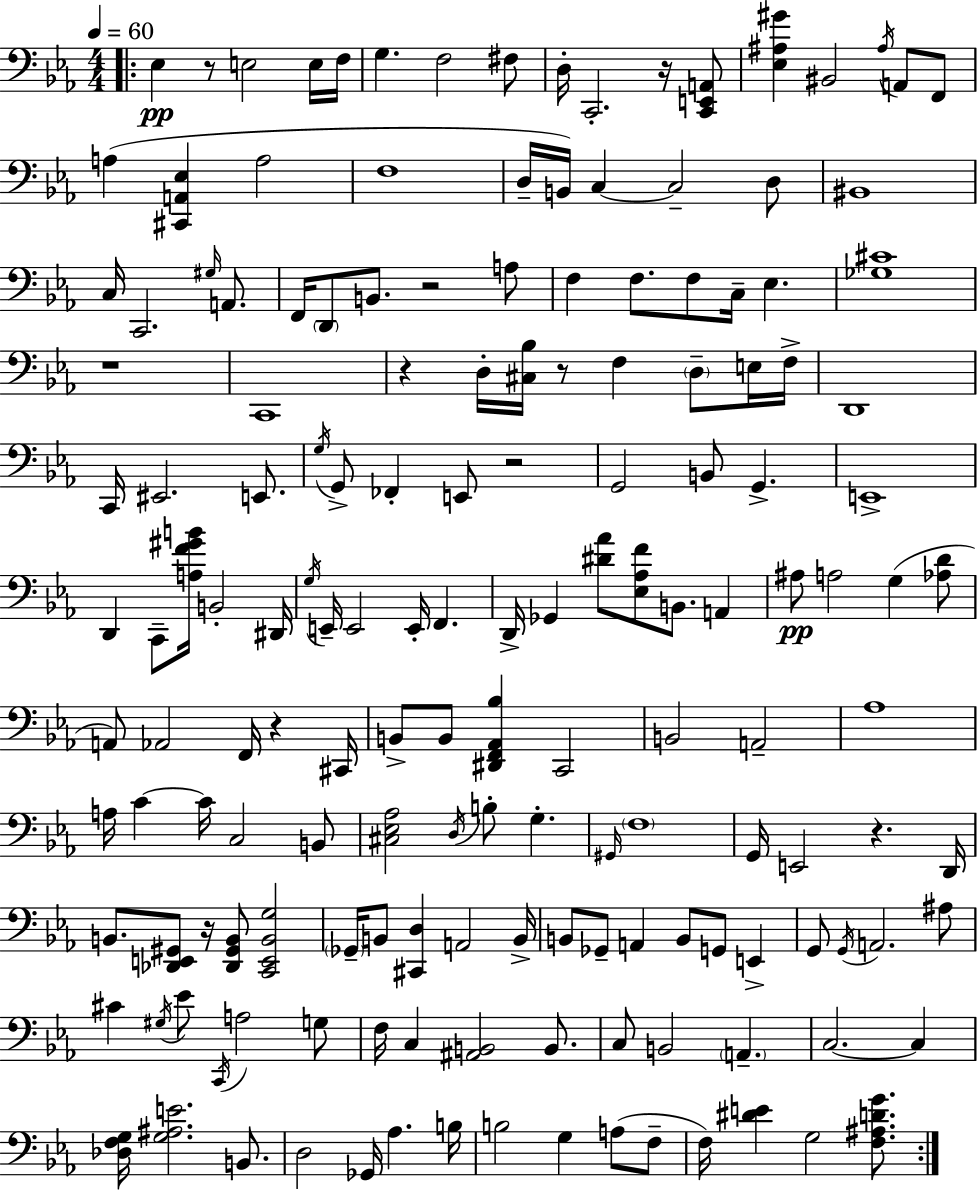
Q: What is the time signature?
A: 4/4